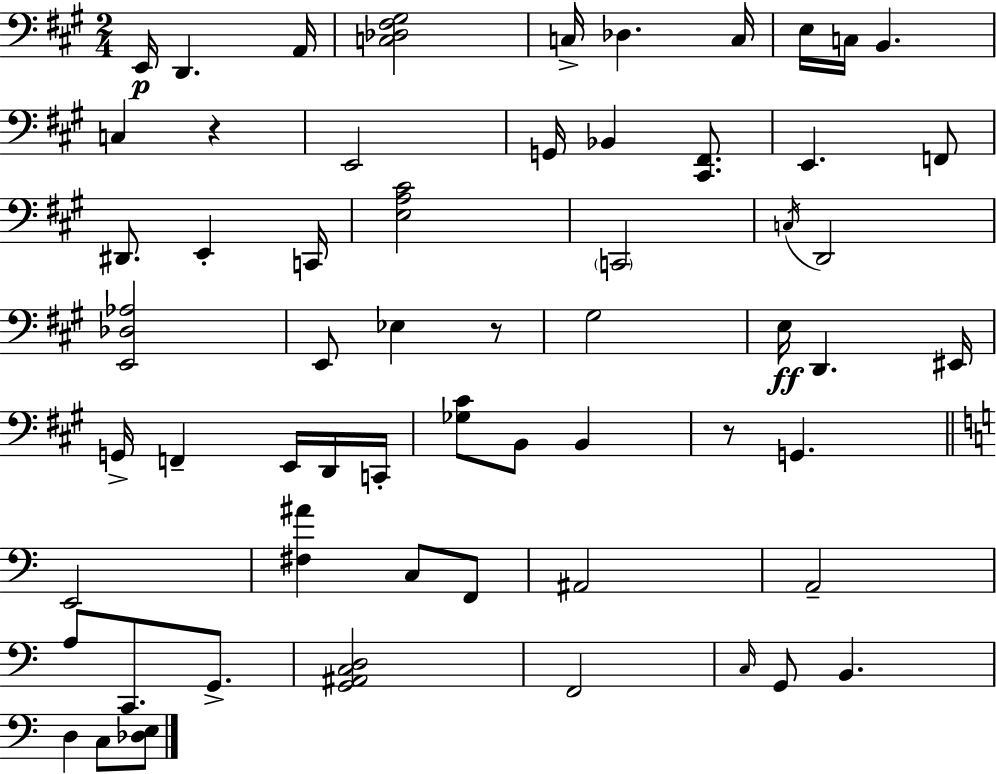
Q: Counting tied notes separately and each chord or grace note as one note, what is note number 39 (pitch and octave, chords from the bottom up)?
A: B2